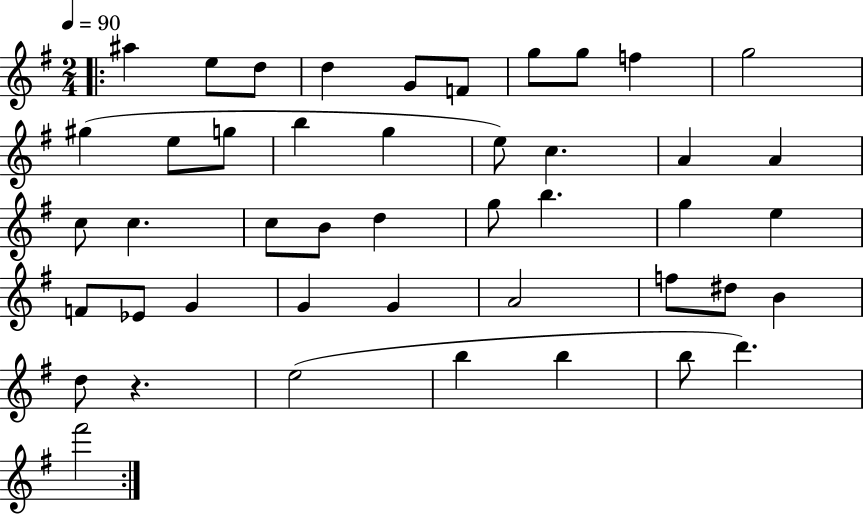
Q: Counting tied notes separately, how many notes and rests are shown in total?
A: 45